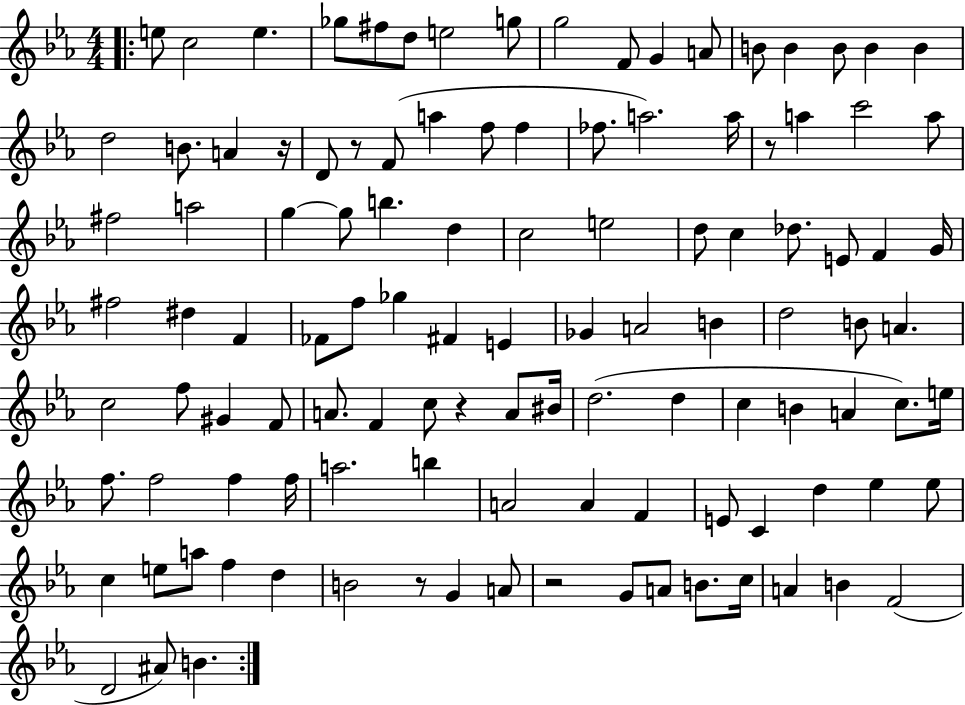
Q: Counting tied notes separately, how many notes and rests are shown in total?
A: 113